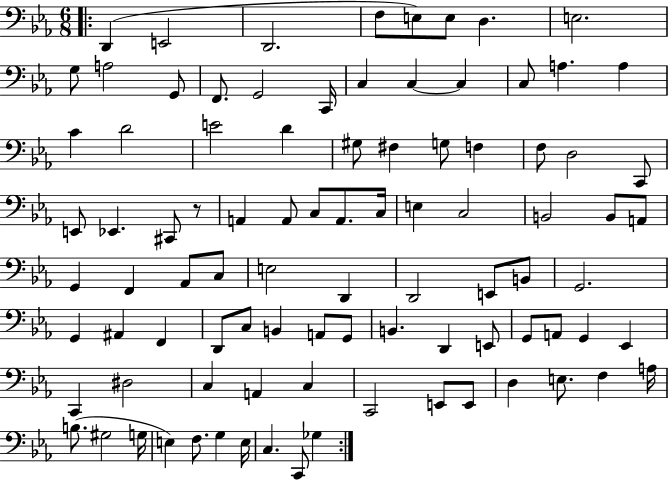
X:1
T:
M:6/8
L:1/8
K:Eb clef=bass
|: (D,,2 =E,,4 | D,,6 | F, =E,) =E, D,3 | =E,6 |
G, =A,4 G,, | F,,3/2 G,,4 C,,/2 | C,2 C,2- C,2 | C, =A,3 =A,2 |
C2 D4 | =E4 D2 | ^G, ^F,2 =G, =F,2 | F, D,4 C,, |
=E,, _E,,3 ^C,, z | =A,,2 =A,, C, =A,,3/2 C,/2 | =E,2 C,4 | =B,,4 =B,, =A,, |
G,,2 F,,2 A,, C, | =E,4 D,,2 | D,,4 =E,, =B,, | G,,6 |
G,,2 ^A,,2 F,,2 | D,, C, =B,,2 =A,, G,, | =B,,3 D,,2 =E,, | G,, =A,, G,,2 E,,2 |
C,,2 ^D,4 | C,2 =A,,2 C,2 | C,,4 =E,, =E,, | D,2 =E,3/2 F,2 =A,/2 |
(=B,3/2 ^G,4 =G,/2 | =E,2) F,3/2 G,2 =E,/2 | C,3 C,, _G,2 :|